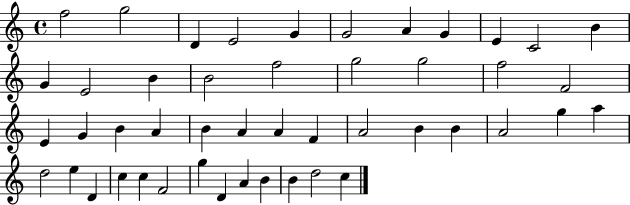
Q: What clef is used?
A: treble